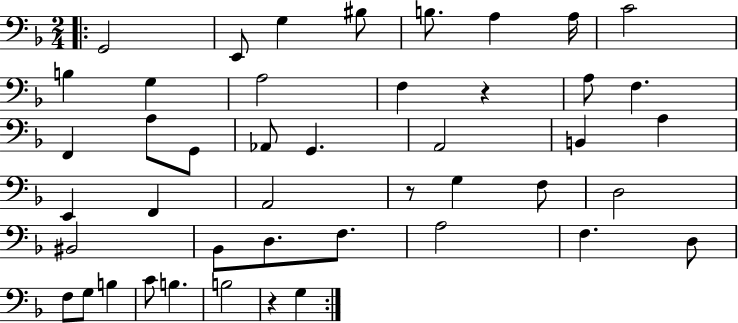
{
  \clef bass
  \numericTimeSignature
  \time 2/4
  \key f \major
  \repeat volta 2 { \bar ".|:" g,2 | e,8 g4 bis8 | b8. a4 a16 | c'2 | \break b4 g4 | a2 | f4 r4 | a8 f4. | \break f,4 a8 g,8 | aes,8 g,4. | a,2 | b,4 a4 | \break e,4 f,4 | a,2 | r8 g4 f8 | d2 | \break bis,2 | bes,8 d8. f8. | a2 | f4. d8 | \break f8 g8 b4 | c'8 b4. | b2 | r4 g4 | \break }
}